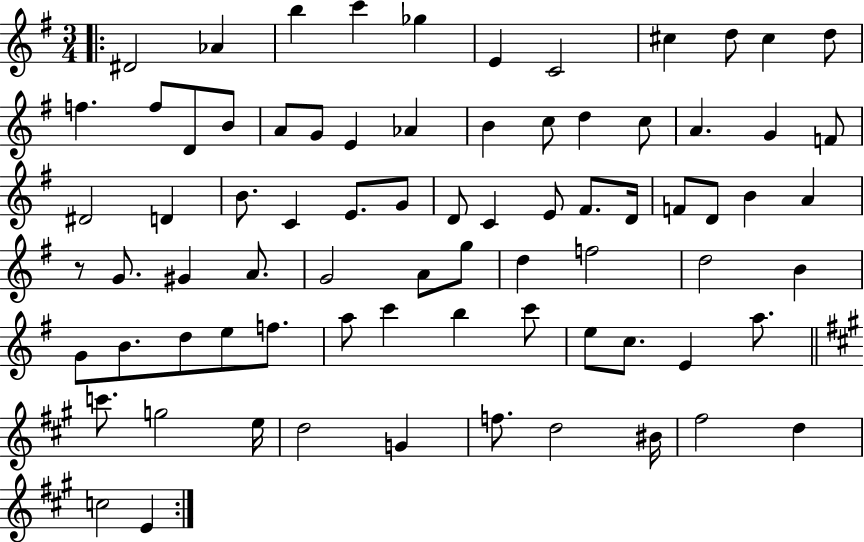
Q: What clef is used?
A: treble